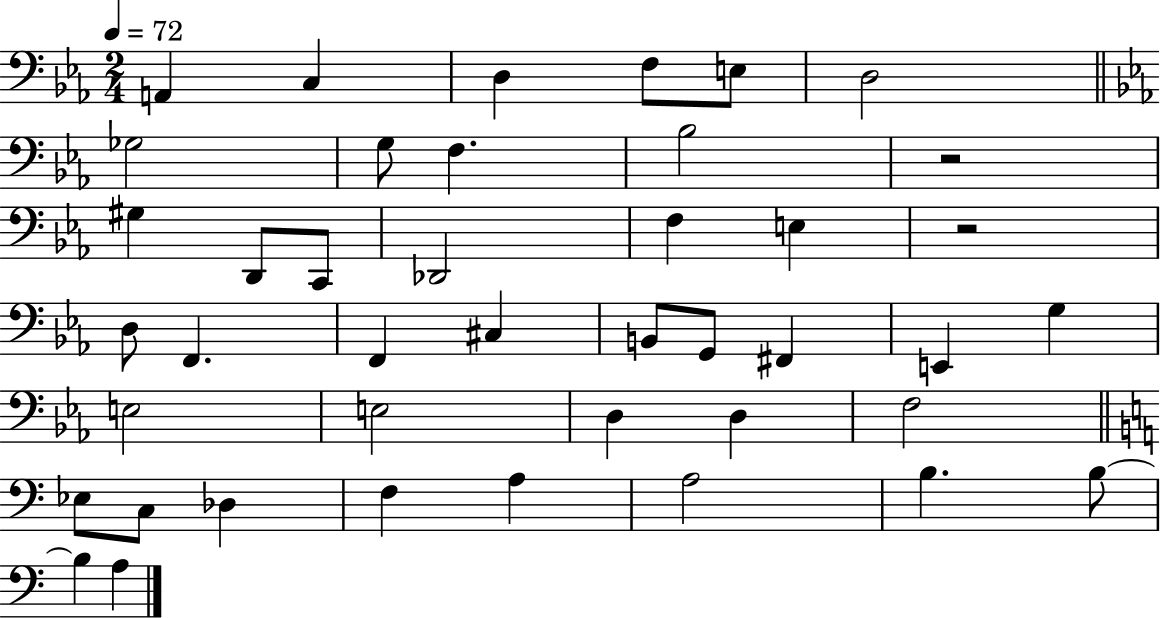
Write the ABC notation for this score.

X:1
T:
M:2/4
L:1/8
Q:1/4=72
K:Eb clef=bass
=A,,2 C,2 | D,2 F, =E, | D,4 ||
K:Eb clef=bass
_G,4 | G, F,3 | B,4 | z4 |
^G,2 D,, C,, | _D,,4 | F,2 =E,2 | z4 |
D, F,,3 | F,,2 ^C,2 | =B,, G,, ^F,,2 | =E,,2 G,2 |
=E,4 | =E,4 | D,2 D,2 | F,4 ||
K:Am clef=bass
_E, C, _D,2 | F,2 A,2 | A,4 | B,3 B,- |
B,2 A,2 |]